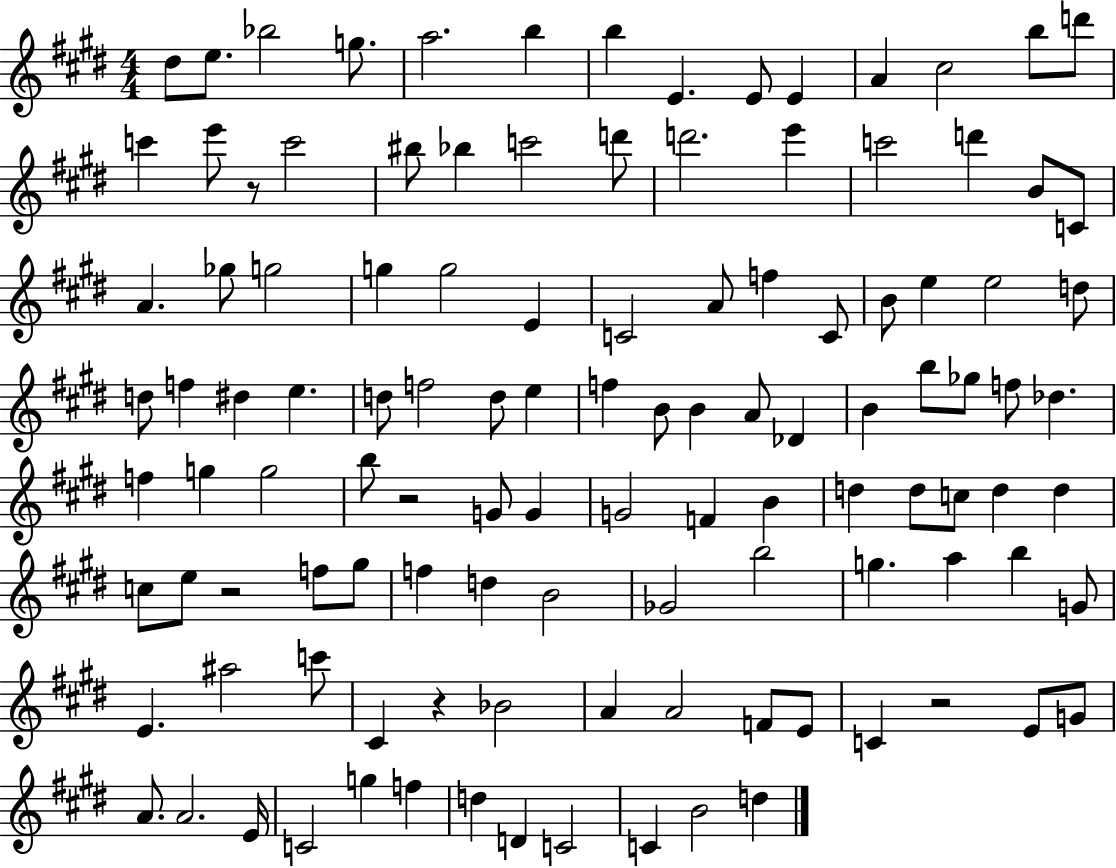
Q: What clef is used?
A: treble